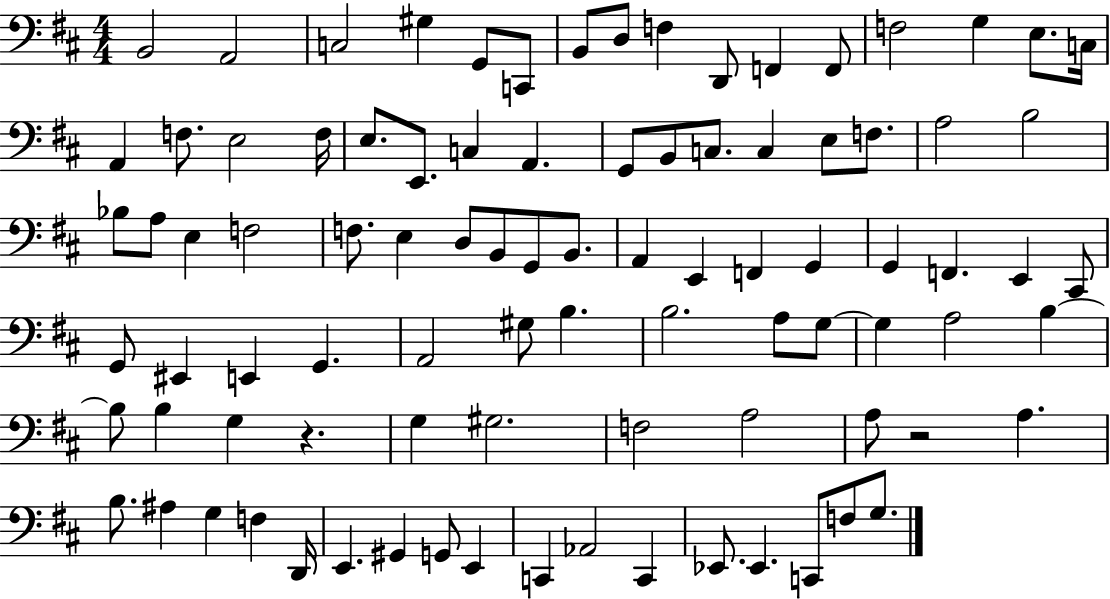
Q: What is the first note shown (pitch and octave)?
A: B2